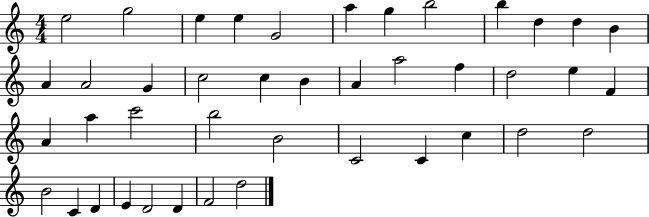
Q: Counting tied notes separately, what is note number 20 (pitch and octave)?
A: A5